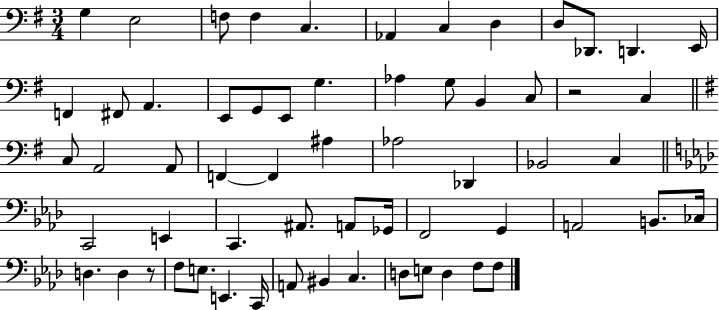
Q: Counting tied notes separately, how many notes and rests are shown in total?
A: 61